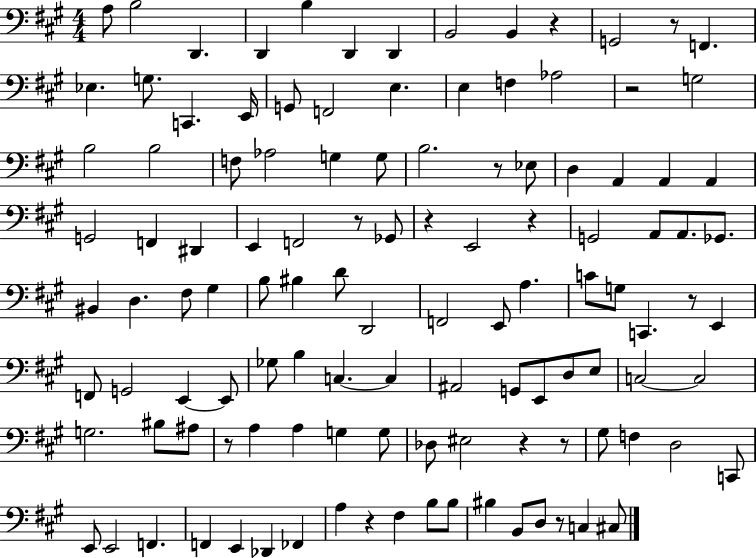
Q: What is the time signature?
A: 4/4